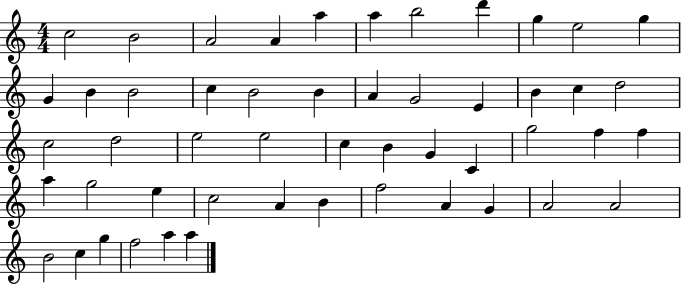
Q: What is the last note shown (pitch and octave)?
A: A5